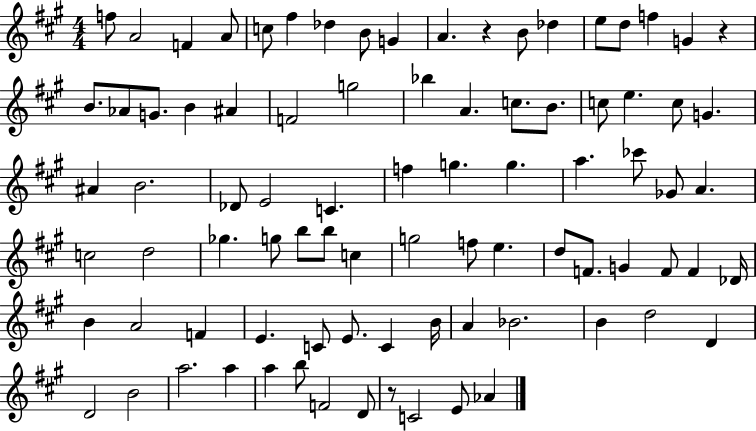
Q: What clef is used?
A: treble